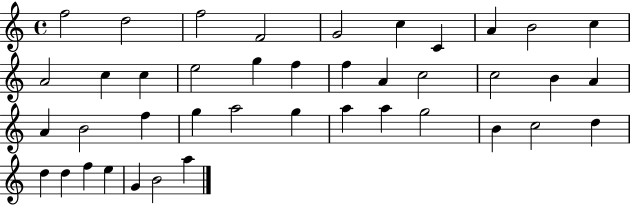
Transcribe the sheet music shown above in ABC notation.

X:1
T:
M:C
L:1/8
K:C
f4 d4 | f4 F4 | G4 c2 C2 | A2 B4 c2 |
A4 c2 c2 | e4 g2 f2 | f2 A2 c4 | c4 B2 A2 |
A2 B4 f2 | g2 a4 g2 | a2 a2 g4 | B2 c4 d2 |
d2 d2 f2 e2 | G2 B4 a2 |]